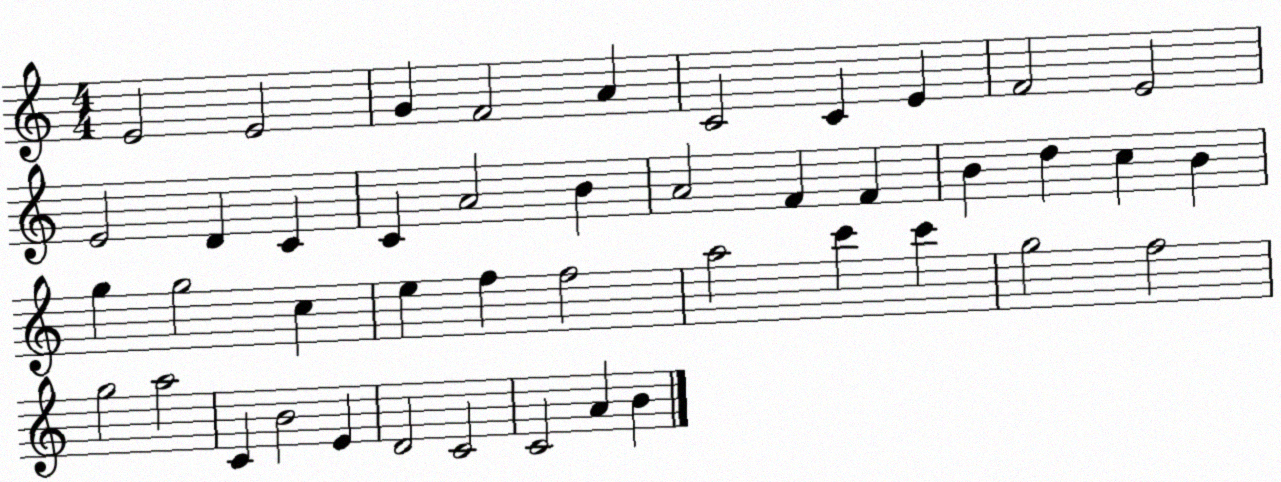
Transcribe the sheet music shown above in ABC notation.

X:1
T:
M:4/4
L:1/8
K:C
E4 E4 | G2 F4 A2 | C4 C2 E2 | F4 E4 |
E4 D2 C2 | C2 A4 B2 | A4 F2 F2 | B2 d2 c2 B2 |
g2 g4 c2 | e2 f2 f4 | a4 c'2 c'2 | g4 f4 |
g4 a4 | C2 B4 E2 | D4 C4 | C4 A2 B2 |]